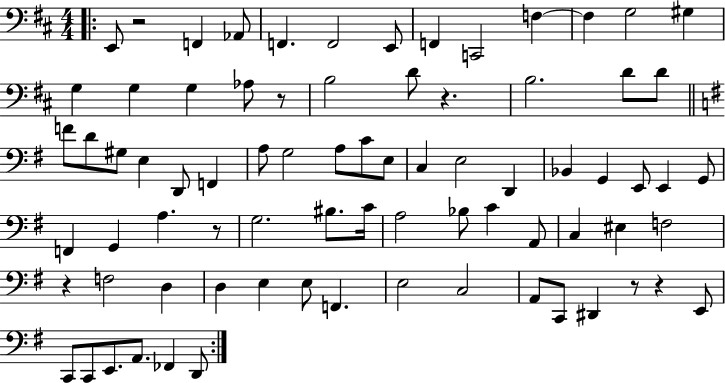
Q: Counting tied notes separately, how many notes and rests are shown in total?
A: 78